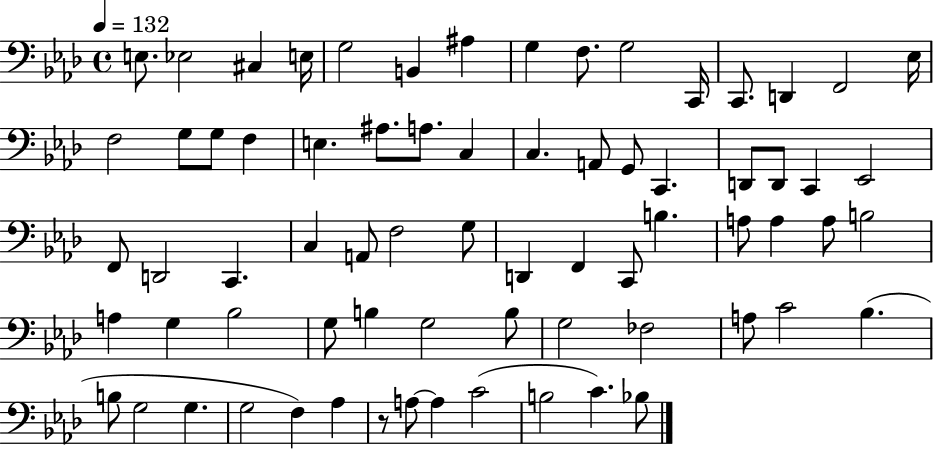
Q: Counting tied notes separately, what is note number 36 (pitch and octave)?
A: A2